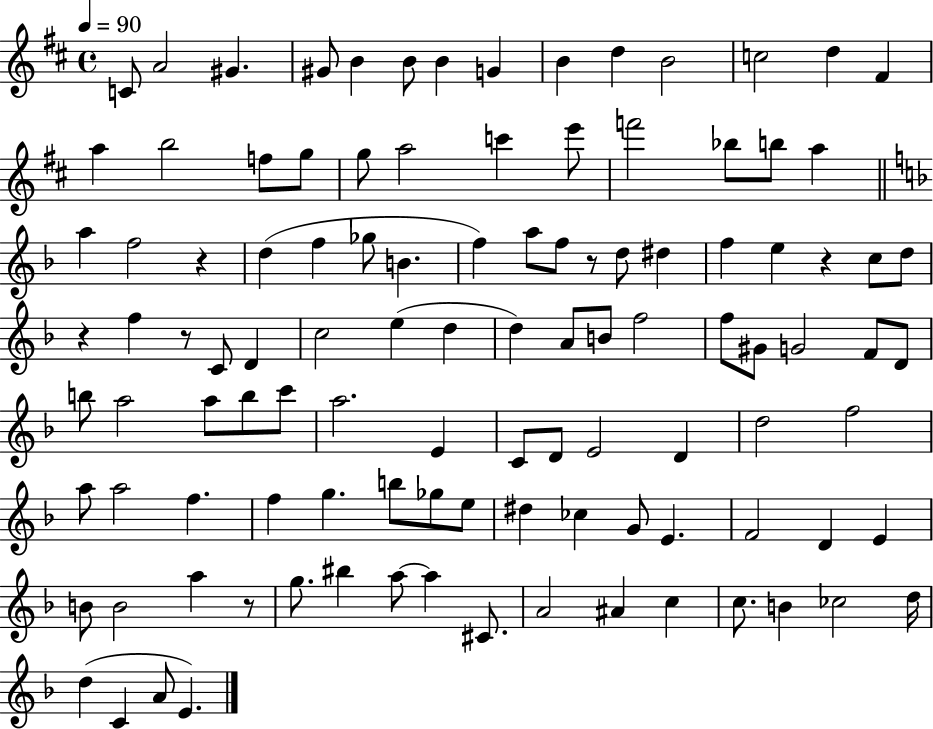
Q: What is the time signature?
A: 4/4